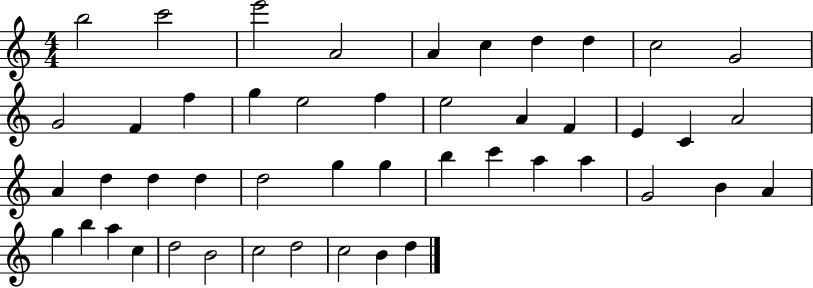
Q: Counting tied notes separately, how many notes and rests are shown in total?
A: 47